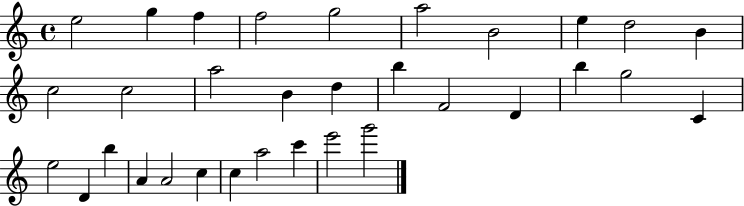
{
  \clef treble
  \time 4/4
  \defaultTimeSignature
  \key c \major
  e''2 g''4 f''4 | f''2 g''2 | a''2 b'2 | e''4 d''2 b'4 | \break c''2 c''2 | a''2 b'4 d''4 | b''4 f'2 d'4 | b''4 g''2 c'4 | \break e''2 d'4 b''4 | a'4 a'2 c''4 | c''4 a''2 c'''4 | e'''2 g'''2 | \break \bar "|."
}